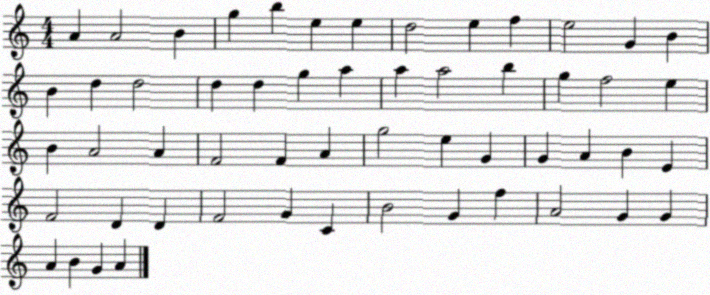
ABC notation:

X:1
T:
M:4/4
L:1/8
K:C
A2 A4 B2 | g2 b2 e2 e2 | d4 e2 f2 | e4 G2 B2 |
B2 d2 d4 | d2 d2 g2 a2 | a2 a4 b2 | g2 f4 e2 |
B2 A4 A2 | F4 F2 A2 | g4 e2 G2 | G2 A2 B2 E2 |
F4 D2 D2 | F4 G2 C2 | B4 G2 f2 | A4 G2 G2 |
A2 B2 G2 A2 |]